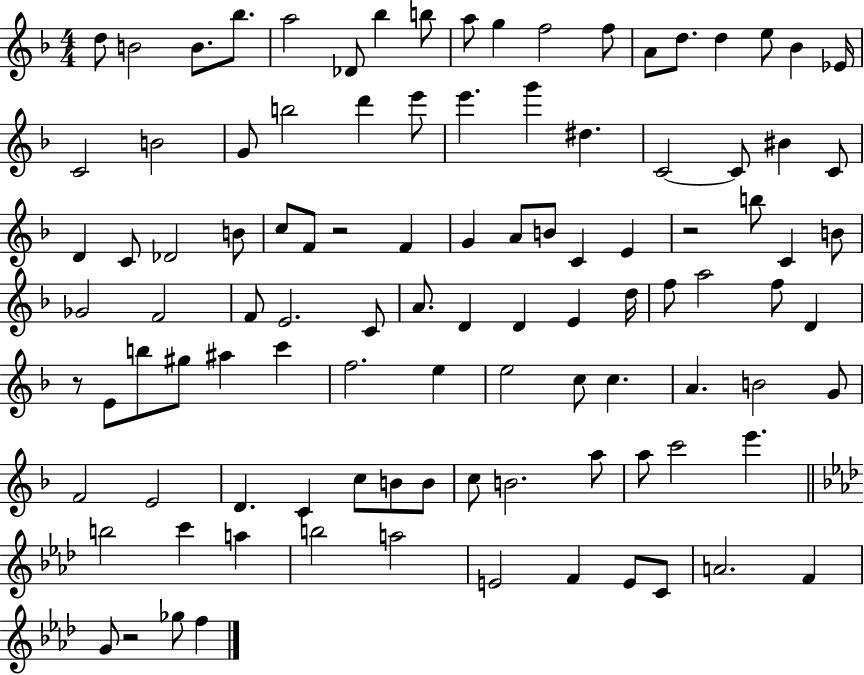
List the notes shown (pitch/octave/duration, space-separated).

D5/e B4/h B4/e. Bb5/e. A5/h Db4/e Bb5/q B5/e A5/e G5/q F5/h F5/e A4/e D5/e. D5/q E5/e Bb4/q Eb4/s C4/h B4/h G4/e B5/h D6/q E6/e E6/q. G6/q D#5/q. C4/h C4/e B#4/q C4/e D4/q C4/e Db4/h B4/e C5/e F4/e R/h F4/q G4/q A4/e B4/e C4/q E4/q R/h B5/e C4/q B4/e Gb4/h F4/h F4/e E4/h. C4/e A4/e. D4/q D4/q E4/q D5/s F5/e A5/h F5/e D4/q R/e E4/e B5/e G#5/e A#5/q C6/q F5/h. E5/q E5/h C5/e C5/q. A4/q. B4/h G4/e F4/h E4/h D4/q. C4/q C5/e B4/e B4/e C5/e B4/h. A5/e A5/e C6/h E6/q. B5/h C6/q A5/q B5/h A5/h E4/h F4/q E4/e C4/e A4/h. F4/q G4/e R/h Gb5/e F5/q